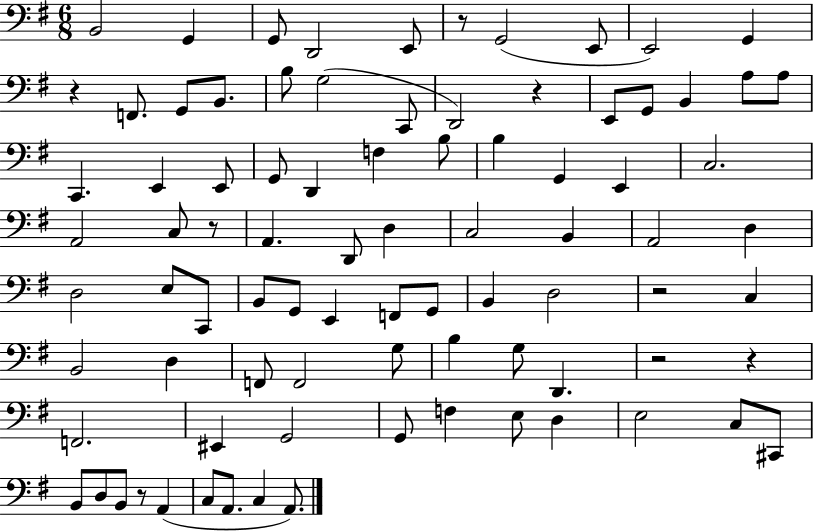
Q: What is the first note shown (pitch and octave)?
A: B2